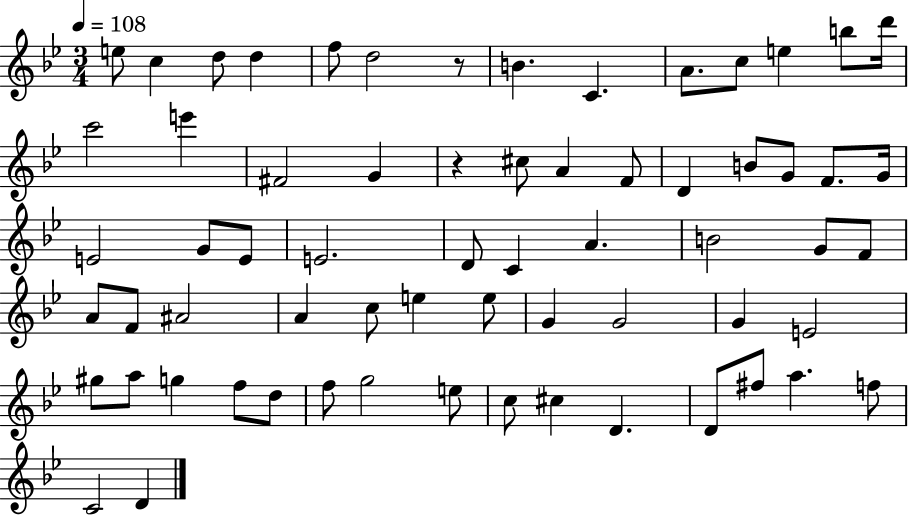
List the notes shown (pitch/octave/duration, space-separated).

E5/e C5/q D5/e D5/q F5/e D5/h R/e B4/q. C4/q. A4/e. C5/e E5/q B5/e D6/s C6/h E6/q F#4/h G4/q R/q C#5/e A4/q F4/e D4/q B4/e G4/e F4/e. G4/s E4/h G4/e E4/e E4/h. D4/e C4/q A4/q. B4/h G4/e F4/e A4/e F4/e A#4/h A4/q C5/e E5/q E5/e G4/q G4/h G4/q E4/h G#5/e A5/e G5/q F5/e D5/e F5/e G5/h E5/e C5/e C#5/q D4/q. D4/e F#5/e A5/q. F5/e C4/h D4/q